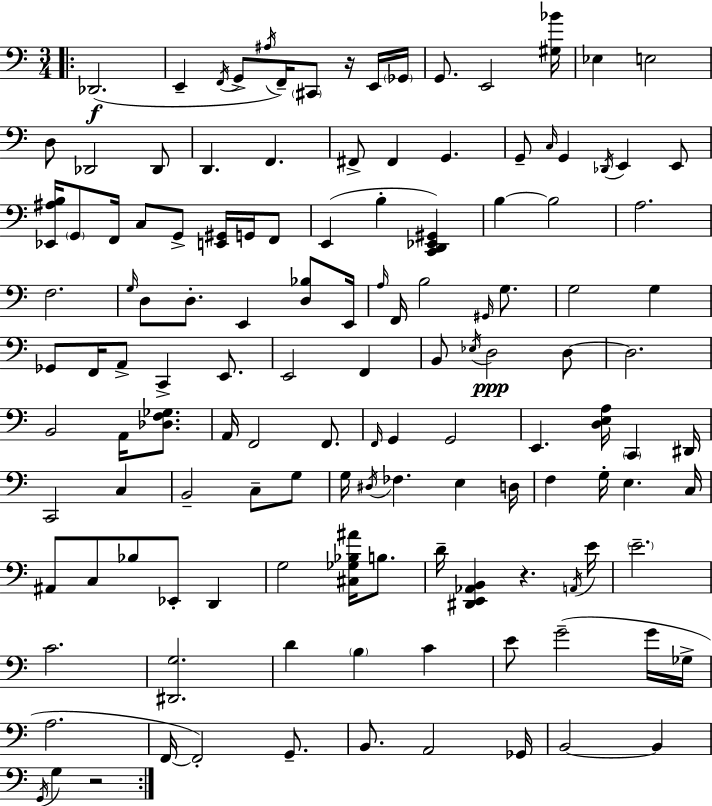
X:1
T:
M:3/4
L:1/8
K:Am clef=bass
|: (!f!_D,,6 | !tenuto!E,,2 {/F,,/2} !accent!G,, {/^A,/2} !tenuto!F,,/2) ^C,, z/2 E,,/2 _G,,/2 | G,,3/2 E,,4 [^G,_B]/2 | _E,2 =E,4 |
D, _D,,4 _D,, | D,,3 F,,3 | !accent!^F,, ^F,,2 G,,3 | !tenuto!G,, {C,/2} G,,2 {/_D,,/2} E,,2 E,, |
[_E,,^A,B,]/2 G,, F,,/2 C, !accent!G,, [=E,,^G,,]/2 =G,,/2 F,, | (E,,2 .B,2 [C,,D,,_E,,^G,,]2) | B,2- B,4 | A,6 |
F,6 | {G,/2} D, .D,3/2 E,,2 [D,_B,] E,,/2 | {A,/2} F,,/2 B,4 {^G,,/2} =G,3/2 | G,4 G,2 |
_G,, F,,/2 !accent!A,, !accent!C,,2 E,,3/2 | E,,4 F,,2 | B,, {/_E,/2} !ppp!D,4 D,- | D,6 |
B,,4 A,,/2 [_D,F,_G,]3/2 | A,,/2 F,,4 F,,3/2 | {F,,/2} G,,2 G,,4 | E,,3 [D,E,A,]/2 C,,2 ^D,,/2 |
C,,4 C,2 | !tenuto!B,,4 !tenuto!C, G, | G,/2 {/^D,/2} _F,3 E,2 =D,/2 | F,2 .G,/2 E,3 C,/2 |
^A,, C, _B, ._E,, D,,2 | G,4 [^C,_G,_B,^A]/2 =B,3/2 | !tenuto!D/2 [^D,,E,,_A,,B,,]2 z3 {/=A,,/2} E/2 | !tenuto!E6 |
C6 | [^D,,G,]6 | D2 B,2 C2 | E (!tenuto!G4 G/2 !accent!_G,/2 |
A,6 | F,,/2- .F,,4) !tenuto!G,,3/2 | B,,3/2 A,,4 _G,,/2 | B,,4- B,,2 |
{/G,,/2} G,2 z4 :|